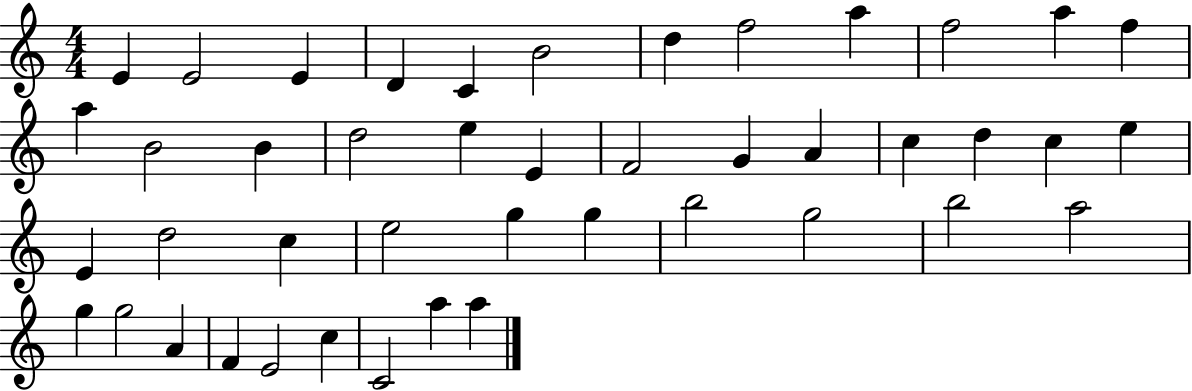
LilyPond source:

{
  \clef treble
  \numericTimeSignature
  \time 4/4
  \key c \major
  e'4 e'2 e'4 | d'4 c'4 b'2 | d''4 f''2 a''4 | f''2 a''4 f''4 | \break a''4 b'2 b'4 | d''2 e''4 e'4 | f'2 g'4 a'4 | c''4 d''4 c''4 e''4 | \break e'4 d''2 c''4 | e''2 g''4 g''4 | b''2 g''2 | b''2 a''2 | \break g''4 g''2 a'4 | f'4 e'2 c''4 | c'2 a''4 a''4 | \bar "|."
}